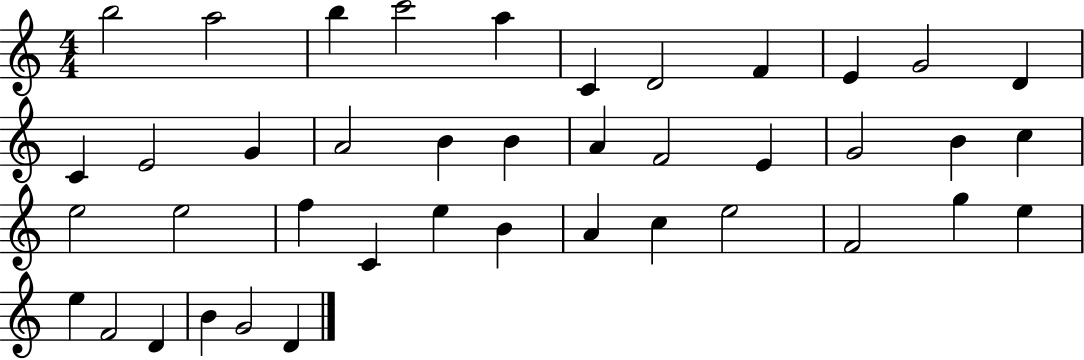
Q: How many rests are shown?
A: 0